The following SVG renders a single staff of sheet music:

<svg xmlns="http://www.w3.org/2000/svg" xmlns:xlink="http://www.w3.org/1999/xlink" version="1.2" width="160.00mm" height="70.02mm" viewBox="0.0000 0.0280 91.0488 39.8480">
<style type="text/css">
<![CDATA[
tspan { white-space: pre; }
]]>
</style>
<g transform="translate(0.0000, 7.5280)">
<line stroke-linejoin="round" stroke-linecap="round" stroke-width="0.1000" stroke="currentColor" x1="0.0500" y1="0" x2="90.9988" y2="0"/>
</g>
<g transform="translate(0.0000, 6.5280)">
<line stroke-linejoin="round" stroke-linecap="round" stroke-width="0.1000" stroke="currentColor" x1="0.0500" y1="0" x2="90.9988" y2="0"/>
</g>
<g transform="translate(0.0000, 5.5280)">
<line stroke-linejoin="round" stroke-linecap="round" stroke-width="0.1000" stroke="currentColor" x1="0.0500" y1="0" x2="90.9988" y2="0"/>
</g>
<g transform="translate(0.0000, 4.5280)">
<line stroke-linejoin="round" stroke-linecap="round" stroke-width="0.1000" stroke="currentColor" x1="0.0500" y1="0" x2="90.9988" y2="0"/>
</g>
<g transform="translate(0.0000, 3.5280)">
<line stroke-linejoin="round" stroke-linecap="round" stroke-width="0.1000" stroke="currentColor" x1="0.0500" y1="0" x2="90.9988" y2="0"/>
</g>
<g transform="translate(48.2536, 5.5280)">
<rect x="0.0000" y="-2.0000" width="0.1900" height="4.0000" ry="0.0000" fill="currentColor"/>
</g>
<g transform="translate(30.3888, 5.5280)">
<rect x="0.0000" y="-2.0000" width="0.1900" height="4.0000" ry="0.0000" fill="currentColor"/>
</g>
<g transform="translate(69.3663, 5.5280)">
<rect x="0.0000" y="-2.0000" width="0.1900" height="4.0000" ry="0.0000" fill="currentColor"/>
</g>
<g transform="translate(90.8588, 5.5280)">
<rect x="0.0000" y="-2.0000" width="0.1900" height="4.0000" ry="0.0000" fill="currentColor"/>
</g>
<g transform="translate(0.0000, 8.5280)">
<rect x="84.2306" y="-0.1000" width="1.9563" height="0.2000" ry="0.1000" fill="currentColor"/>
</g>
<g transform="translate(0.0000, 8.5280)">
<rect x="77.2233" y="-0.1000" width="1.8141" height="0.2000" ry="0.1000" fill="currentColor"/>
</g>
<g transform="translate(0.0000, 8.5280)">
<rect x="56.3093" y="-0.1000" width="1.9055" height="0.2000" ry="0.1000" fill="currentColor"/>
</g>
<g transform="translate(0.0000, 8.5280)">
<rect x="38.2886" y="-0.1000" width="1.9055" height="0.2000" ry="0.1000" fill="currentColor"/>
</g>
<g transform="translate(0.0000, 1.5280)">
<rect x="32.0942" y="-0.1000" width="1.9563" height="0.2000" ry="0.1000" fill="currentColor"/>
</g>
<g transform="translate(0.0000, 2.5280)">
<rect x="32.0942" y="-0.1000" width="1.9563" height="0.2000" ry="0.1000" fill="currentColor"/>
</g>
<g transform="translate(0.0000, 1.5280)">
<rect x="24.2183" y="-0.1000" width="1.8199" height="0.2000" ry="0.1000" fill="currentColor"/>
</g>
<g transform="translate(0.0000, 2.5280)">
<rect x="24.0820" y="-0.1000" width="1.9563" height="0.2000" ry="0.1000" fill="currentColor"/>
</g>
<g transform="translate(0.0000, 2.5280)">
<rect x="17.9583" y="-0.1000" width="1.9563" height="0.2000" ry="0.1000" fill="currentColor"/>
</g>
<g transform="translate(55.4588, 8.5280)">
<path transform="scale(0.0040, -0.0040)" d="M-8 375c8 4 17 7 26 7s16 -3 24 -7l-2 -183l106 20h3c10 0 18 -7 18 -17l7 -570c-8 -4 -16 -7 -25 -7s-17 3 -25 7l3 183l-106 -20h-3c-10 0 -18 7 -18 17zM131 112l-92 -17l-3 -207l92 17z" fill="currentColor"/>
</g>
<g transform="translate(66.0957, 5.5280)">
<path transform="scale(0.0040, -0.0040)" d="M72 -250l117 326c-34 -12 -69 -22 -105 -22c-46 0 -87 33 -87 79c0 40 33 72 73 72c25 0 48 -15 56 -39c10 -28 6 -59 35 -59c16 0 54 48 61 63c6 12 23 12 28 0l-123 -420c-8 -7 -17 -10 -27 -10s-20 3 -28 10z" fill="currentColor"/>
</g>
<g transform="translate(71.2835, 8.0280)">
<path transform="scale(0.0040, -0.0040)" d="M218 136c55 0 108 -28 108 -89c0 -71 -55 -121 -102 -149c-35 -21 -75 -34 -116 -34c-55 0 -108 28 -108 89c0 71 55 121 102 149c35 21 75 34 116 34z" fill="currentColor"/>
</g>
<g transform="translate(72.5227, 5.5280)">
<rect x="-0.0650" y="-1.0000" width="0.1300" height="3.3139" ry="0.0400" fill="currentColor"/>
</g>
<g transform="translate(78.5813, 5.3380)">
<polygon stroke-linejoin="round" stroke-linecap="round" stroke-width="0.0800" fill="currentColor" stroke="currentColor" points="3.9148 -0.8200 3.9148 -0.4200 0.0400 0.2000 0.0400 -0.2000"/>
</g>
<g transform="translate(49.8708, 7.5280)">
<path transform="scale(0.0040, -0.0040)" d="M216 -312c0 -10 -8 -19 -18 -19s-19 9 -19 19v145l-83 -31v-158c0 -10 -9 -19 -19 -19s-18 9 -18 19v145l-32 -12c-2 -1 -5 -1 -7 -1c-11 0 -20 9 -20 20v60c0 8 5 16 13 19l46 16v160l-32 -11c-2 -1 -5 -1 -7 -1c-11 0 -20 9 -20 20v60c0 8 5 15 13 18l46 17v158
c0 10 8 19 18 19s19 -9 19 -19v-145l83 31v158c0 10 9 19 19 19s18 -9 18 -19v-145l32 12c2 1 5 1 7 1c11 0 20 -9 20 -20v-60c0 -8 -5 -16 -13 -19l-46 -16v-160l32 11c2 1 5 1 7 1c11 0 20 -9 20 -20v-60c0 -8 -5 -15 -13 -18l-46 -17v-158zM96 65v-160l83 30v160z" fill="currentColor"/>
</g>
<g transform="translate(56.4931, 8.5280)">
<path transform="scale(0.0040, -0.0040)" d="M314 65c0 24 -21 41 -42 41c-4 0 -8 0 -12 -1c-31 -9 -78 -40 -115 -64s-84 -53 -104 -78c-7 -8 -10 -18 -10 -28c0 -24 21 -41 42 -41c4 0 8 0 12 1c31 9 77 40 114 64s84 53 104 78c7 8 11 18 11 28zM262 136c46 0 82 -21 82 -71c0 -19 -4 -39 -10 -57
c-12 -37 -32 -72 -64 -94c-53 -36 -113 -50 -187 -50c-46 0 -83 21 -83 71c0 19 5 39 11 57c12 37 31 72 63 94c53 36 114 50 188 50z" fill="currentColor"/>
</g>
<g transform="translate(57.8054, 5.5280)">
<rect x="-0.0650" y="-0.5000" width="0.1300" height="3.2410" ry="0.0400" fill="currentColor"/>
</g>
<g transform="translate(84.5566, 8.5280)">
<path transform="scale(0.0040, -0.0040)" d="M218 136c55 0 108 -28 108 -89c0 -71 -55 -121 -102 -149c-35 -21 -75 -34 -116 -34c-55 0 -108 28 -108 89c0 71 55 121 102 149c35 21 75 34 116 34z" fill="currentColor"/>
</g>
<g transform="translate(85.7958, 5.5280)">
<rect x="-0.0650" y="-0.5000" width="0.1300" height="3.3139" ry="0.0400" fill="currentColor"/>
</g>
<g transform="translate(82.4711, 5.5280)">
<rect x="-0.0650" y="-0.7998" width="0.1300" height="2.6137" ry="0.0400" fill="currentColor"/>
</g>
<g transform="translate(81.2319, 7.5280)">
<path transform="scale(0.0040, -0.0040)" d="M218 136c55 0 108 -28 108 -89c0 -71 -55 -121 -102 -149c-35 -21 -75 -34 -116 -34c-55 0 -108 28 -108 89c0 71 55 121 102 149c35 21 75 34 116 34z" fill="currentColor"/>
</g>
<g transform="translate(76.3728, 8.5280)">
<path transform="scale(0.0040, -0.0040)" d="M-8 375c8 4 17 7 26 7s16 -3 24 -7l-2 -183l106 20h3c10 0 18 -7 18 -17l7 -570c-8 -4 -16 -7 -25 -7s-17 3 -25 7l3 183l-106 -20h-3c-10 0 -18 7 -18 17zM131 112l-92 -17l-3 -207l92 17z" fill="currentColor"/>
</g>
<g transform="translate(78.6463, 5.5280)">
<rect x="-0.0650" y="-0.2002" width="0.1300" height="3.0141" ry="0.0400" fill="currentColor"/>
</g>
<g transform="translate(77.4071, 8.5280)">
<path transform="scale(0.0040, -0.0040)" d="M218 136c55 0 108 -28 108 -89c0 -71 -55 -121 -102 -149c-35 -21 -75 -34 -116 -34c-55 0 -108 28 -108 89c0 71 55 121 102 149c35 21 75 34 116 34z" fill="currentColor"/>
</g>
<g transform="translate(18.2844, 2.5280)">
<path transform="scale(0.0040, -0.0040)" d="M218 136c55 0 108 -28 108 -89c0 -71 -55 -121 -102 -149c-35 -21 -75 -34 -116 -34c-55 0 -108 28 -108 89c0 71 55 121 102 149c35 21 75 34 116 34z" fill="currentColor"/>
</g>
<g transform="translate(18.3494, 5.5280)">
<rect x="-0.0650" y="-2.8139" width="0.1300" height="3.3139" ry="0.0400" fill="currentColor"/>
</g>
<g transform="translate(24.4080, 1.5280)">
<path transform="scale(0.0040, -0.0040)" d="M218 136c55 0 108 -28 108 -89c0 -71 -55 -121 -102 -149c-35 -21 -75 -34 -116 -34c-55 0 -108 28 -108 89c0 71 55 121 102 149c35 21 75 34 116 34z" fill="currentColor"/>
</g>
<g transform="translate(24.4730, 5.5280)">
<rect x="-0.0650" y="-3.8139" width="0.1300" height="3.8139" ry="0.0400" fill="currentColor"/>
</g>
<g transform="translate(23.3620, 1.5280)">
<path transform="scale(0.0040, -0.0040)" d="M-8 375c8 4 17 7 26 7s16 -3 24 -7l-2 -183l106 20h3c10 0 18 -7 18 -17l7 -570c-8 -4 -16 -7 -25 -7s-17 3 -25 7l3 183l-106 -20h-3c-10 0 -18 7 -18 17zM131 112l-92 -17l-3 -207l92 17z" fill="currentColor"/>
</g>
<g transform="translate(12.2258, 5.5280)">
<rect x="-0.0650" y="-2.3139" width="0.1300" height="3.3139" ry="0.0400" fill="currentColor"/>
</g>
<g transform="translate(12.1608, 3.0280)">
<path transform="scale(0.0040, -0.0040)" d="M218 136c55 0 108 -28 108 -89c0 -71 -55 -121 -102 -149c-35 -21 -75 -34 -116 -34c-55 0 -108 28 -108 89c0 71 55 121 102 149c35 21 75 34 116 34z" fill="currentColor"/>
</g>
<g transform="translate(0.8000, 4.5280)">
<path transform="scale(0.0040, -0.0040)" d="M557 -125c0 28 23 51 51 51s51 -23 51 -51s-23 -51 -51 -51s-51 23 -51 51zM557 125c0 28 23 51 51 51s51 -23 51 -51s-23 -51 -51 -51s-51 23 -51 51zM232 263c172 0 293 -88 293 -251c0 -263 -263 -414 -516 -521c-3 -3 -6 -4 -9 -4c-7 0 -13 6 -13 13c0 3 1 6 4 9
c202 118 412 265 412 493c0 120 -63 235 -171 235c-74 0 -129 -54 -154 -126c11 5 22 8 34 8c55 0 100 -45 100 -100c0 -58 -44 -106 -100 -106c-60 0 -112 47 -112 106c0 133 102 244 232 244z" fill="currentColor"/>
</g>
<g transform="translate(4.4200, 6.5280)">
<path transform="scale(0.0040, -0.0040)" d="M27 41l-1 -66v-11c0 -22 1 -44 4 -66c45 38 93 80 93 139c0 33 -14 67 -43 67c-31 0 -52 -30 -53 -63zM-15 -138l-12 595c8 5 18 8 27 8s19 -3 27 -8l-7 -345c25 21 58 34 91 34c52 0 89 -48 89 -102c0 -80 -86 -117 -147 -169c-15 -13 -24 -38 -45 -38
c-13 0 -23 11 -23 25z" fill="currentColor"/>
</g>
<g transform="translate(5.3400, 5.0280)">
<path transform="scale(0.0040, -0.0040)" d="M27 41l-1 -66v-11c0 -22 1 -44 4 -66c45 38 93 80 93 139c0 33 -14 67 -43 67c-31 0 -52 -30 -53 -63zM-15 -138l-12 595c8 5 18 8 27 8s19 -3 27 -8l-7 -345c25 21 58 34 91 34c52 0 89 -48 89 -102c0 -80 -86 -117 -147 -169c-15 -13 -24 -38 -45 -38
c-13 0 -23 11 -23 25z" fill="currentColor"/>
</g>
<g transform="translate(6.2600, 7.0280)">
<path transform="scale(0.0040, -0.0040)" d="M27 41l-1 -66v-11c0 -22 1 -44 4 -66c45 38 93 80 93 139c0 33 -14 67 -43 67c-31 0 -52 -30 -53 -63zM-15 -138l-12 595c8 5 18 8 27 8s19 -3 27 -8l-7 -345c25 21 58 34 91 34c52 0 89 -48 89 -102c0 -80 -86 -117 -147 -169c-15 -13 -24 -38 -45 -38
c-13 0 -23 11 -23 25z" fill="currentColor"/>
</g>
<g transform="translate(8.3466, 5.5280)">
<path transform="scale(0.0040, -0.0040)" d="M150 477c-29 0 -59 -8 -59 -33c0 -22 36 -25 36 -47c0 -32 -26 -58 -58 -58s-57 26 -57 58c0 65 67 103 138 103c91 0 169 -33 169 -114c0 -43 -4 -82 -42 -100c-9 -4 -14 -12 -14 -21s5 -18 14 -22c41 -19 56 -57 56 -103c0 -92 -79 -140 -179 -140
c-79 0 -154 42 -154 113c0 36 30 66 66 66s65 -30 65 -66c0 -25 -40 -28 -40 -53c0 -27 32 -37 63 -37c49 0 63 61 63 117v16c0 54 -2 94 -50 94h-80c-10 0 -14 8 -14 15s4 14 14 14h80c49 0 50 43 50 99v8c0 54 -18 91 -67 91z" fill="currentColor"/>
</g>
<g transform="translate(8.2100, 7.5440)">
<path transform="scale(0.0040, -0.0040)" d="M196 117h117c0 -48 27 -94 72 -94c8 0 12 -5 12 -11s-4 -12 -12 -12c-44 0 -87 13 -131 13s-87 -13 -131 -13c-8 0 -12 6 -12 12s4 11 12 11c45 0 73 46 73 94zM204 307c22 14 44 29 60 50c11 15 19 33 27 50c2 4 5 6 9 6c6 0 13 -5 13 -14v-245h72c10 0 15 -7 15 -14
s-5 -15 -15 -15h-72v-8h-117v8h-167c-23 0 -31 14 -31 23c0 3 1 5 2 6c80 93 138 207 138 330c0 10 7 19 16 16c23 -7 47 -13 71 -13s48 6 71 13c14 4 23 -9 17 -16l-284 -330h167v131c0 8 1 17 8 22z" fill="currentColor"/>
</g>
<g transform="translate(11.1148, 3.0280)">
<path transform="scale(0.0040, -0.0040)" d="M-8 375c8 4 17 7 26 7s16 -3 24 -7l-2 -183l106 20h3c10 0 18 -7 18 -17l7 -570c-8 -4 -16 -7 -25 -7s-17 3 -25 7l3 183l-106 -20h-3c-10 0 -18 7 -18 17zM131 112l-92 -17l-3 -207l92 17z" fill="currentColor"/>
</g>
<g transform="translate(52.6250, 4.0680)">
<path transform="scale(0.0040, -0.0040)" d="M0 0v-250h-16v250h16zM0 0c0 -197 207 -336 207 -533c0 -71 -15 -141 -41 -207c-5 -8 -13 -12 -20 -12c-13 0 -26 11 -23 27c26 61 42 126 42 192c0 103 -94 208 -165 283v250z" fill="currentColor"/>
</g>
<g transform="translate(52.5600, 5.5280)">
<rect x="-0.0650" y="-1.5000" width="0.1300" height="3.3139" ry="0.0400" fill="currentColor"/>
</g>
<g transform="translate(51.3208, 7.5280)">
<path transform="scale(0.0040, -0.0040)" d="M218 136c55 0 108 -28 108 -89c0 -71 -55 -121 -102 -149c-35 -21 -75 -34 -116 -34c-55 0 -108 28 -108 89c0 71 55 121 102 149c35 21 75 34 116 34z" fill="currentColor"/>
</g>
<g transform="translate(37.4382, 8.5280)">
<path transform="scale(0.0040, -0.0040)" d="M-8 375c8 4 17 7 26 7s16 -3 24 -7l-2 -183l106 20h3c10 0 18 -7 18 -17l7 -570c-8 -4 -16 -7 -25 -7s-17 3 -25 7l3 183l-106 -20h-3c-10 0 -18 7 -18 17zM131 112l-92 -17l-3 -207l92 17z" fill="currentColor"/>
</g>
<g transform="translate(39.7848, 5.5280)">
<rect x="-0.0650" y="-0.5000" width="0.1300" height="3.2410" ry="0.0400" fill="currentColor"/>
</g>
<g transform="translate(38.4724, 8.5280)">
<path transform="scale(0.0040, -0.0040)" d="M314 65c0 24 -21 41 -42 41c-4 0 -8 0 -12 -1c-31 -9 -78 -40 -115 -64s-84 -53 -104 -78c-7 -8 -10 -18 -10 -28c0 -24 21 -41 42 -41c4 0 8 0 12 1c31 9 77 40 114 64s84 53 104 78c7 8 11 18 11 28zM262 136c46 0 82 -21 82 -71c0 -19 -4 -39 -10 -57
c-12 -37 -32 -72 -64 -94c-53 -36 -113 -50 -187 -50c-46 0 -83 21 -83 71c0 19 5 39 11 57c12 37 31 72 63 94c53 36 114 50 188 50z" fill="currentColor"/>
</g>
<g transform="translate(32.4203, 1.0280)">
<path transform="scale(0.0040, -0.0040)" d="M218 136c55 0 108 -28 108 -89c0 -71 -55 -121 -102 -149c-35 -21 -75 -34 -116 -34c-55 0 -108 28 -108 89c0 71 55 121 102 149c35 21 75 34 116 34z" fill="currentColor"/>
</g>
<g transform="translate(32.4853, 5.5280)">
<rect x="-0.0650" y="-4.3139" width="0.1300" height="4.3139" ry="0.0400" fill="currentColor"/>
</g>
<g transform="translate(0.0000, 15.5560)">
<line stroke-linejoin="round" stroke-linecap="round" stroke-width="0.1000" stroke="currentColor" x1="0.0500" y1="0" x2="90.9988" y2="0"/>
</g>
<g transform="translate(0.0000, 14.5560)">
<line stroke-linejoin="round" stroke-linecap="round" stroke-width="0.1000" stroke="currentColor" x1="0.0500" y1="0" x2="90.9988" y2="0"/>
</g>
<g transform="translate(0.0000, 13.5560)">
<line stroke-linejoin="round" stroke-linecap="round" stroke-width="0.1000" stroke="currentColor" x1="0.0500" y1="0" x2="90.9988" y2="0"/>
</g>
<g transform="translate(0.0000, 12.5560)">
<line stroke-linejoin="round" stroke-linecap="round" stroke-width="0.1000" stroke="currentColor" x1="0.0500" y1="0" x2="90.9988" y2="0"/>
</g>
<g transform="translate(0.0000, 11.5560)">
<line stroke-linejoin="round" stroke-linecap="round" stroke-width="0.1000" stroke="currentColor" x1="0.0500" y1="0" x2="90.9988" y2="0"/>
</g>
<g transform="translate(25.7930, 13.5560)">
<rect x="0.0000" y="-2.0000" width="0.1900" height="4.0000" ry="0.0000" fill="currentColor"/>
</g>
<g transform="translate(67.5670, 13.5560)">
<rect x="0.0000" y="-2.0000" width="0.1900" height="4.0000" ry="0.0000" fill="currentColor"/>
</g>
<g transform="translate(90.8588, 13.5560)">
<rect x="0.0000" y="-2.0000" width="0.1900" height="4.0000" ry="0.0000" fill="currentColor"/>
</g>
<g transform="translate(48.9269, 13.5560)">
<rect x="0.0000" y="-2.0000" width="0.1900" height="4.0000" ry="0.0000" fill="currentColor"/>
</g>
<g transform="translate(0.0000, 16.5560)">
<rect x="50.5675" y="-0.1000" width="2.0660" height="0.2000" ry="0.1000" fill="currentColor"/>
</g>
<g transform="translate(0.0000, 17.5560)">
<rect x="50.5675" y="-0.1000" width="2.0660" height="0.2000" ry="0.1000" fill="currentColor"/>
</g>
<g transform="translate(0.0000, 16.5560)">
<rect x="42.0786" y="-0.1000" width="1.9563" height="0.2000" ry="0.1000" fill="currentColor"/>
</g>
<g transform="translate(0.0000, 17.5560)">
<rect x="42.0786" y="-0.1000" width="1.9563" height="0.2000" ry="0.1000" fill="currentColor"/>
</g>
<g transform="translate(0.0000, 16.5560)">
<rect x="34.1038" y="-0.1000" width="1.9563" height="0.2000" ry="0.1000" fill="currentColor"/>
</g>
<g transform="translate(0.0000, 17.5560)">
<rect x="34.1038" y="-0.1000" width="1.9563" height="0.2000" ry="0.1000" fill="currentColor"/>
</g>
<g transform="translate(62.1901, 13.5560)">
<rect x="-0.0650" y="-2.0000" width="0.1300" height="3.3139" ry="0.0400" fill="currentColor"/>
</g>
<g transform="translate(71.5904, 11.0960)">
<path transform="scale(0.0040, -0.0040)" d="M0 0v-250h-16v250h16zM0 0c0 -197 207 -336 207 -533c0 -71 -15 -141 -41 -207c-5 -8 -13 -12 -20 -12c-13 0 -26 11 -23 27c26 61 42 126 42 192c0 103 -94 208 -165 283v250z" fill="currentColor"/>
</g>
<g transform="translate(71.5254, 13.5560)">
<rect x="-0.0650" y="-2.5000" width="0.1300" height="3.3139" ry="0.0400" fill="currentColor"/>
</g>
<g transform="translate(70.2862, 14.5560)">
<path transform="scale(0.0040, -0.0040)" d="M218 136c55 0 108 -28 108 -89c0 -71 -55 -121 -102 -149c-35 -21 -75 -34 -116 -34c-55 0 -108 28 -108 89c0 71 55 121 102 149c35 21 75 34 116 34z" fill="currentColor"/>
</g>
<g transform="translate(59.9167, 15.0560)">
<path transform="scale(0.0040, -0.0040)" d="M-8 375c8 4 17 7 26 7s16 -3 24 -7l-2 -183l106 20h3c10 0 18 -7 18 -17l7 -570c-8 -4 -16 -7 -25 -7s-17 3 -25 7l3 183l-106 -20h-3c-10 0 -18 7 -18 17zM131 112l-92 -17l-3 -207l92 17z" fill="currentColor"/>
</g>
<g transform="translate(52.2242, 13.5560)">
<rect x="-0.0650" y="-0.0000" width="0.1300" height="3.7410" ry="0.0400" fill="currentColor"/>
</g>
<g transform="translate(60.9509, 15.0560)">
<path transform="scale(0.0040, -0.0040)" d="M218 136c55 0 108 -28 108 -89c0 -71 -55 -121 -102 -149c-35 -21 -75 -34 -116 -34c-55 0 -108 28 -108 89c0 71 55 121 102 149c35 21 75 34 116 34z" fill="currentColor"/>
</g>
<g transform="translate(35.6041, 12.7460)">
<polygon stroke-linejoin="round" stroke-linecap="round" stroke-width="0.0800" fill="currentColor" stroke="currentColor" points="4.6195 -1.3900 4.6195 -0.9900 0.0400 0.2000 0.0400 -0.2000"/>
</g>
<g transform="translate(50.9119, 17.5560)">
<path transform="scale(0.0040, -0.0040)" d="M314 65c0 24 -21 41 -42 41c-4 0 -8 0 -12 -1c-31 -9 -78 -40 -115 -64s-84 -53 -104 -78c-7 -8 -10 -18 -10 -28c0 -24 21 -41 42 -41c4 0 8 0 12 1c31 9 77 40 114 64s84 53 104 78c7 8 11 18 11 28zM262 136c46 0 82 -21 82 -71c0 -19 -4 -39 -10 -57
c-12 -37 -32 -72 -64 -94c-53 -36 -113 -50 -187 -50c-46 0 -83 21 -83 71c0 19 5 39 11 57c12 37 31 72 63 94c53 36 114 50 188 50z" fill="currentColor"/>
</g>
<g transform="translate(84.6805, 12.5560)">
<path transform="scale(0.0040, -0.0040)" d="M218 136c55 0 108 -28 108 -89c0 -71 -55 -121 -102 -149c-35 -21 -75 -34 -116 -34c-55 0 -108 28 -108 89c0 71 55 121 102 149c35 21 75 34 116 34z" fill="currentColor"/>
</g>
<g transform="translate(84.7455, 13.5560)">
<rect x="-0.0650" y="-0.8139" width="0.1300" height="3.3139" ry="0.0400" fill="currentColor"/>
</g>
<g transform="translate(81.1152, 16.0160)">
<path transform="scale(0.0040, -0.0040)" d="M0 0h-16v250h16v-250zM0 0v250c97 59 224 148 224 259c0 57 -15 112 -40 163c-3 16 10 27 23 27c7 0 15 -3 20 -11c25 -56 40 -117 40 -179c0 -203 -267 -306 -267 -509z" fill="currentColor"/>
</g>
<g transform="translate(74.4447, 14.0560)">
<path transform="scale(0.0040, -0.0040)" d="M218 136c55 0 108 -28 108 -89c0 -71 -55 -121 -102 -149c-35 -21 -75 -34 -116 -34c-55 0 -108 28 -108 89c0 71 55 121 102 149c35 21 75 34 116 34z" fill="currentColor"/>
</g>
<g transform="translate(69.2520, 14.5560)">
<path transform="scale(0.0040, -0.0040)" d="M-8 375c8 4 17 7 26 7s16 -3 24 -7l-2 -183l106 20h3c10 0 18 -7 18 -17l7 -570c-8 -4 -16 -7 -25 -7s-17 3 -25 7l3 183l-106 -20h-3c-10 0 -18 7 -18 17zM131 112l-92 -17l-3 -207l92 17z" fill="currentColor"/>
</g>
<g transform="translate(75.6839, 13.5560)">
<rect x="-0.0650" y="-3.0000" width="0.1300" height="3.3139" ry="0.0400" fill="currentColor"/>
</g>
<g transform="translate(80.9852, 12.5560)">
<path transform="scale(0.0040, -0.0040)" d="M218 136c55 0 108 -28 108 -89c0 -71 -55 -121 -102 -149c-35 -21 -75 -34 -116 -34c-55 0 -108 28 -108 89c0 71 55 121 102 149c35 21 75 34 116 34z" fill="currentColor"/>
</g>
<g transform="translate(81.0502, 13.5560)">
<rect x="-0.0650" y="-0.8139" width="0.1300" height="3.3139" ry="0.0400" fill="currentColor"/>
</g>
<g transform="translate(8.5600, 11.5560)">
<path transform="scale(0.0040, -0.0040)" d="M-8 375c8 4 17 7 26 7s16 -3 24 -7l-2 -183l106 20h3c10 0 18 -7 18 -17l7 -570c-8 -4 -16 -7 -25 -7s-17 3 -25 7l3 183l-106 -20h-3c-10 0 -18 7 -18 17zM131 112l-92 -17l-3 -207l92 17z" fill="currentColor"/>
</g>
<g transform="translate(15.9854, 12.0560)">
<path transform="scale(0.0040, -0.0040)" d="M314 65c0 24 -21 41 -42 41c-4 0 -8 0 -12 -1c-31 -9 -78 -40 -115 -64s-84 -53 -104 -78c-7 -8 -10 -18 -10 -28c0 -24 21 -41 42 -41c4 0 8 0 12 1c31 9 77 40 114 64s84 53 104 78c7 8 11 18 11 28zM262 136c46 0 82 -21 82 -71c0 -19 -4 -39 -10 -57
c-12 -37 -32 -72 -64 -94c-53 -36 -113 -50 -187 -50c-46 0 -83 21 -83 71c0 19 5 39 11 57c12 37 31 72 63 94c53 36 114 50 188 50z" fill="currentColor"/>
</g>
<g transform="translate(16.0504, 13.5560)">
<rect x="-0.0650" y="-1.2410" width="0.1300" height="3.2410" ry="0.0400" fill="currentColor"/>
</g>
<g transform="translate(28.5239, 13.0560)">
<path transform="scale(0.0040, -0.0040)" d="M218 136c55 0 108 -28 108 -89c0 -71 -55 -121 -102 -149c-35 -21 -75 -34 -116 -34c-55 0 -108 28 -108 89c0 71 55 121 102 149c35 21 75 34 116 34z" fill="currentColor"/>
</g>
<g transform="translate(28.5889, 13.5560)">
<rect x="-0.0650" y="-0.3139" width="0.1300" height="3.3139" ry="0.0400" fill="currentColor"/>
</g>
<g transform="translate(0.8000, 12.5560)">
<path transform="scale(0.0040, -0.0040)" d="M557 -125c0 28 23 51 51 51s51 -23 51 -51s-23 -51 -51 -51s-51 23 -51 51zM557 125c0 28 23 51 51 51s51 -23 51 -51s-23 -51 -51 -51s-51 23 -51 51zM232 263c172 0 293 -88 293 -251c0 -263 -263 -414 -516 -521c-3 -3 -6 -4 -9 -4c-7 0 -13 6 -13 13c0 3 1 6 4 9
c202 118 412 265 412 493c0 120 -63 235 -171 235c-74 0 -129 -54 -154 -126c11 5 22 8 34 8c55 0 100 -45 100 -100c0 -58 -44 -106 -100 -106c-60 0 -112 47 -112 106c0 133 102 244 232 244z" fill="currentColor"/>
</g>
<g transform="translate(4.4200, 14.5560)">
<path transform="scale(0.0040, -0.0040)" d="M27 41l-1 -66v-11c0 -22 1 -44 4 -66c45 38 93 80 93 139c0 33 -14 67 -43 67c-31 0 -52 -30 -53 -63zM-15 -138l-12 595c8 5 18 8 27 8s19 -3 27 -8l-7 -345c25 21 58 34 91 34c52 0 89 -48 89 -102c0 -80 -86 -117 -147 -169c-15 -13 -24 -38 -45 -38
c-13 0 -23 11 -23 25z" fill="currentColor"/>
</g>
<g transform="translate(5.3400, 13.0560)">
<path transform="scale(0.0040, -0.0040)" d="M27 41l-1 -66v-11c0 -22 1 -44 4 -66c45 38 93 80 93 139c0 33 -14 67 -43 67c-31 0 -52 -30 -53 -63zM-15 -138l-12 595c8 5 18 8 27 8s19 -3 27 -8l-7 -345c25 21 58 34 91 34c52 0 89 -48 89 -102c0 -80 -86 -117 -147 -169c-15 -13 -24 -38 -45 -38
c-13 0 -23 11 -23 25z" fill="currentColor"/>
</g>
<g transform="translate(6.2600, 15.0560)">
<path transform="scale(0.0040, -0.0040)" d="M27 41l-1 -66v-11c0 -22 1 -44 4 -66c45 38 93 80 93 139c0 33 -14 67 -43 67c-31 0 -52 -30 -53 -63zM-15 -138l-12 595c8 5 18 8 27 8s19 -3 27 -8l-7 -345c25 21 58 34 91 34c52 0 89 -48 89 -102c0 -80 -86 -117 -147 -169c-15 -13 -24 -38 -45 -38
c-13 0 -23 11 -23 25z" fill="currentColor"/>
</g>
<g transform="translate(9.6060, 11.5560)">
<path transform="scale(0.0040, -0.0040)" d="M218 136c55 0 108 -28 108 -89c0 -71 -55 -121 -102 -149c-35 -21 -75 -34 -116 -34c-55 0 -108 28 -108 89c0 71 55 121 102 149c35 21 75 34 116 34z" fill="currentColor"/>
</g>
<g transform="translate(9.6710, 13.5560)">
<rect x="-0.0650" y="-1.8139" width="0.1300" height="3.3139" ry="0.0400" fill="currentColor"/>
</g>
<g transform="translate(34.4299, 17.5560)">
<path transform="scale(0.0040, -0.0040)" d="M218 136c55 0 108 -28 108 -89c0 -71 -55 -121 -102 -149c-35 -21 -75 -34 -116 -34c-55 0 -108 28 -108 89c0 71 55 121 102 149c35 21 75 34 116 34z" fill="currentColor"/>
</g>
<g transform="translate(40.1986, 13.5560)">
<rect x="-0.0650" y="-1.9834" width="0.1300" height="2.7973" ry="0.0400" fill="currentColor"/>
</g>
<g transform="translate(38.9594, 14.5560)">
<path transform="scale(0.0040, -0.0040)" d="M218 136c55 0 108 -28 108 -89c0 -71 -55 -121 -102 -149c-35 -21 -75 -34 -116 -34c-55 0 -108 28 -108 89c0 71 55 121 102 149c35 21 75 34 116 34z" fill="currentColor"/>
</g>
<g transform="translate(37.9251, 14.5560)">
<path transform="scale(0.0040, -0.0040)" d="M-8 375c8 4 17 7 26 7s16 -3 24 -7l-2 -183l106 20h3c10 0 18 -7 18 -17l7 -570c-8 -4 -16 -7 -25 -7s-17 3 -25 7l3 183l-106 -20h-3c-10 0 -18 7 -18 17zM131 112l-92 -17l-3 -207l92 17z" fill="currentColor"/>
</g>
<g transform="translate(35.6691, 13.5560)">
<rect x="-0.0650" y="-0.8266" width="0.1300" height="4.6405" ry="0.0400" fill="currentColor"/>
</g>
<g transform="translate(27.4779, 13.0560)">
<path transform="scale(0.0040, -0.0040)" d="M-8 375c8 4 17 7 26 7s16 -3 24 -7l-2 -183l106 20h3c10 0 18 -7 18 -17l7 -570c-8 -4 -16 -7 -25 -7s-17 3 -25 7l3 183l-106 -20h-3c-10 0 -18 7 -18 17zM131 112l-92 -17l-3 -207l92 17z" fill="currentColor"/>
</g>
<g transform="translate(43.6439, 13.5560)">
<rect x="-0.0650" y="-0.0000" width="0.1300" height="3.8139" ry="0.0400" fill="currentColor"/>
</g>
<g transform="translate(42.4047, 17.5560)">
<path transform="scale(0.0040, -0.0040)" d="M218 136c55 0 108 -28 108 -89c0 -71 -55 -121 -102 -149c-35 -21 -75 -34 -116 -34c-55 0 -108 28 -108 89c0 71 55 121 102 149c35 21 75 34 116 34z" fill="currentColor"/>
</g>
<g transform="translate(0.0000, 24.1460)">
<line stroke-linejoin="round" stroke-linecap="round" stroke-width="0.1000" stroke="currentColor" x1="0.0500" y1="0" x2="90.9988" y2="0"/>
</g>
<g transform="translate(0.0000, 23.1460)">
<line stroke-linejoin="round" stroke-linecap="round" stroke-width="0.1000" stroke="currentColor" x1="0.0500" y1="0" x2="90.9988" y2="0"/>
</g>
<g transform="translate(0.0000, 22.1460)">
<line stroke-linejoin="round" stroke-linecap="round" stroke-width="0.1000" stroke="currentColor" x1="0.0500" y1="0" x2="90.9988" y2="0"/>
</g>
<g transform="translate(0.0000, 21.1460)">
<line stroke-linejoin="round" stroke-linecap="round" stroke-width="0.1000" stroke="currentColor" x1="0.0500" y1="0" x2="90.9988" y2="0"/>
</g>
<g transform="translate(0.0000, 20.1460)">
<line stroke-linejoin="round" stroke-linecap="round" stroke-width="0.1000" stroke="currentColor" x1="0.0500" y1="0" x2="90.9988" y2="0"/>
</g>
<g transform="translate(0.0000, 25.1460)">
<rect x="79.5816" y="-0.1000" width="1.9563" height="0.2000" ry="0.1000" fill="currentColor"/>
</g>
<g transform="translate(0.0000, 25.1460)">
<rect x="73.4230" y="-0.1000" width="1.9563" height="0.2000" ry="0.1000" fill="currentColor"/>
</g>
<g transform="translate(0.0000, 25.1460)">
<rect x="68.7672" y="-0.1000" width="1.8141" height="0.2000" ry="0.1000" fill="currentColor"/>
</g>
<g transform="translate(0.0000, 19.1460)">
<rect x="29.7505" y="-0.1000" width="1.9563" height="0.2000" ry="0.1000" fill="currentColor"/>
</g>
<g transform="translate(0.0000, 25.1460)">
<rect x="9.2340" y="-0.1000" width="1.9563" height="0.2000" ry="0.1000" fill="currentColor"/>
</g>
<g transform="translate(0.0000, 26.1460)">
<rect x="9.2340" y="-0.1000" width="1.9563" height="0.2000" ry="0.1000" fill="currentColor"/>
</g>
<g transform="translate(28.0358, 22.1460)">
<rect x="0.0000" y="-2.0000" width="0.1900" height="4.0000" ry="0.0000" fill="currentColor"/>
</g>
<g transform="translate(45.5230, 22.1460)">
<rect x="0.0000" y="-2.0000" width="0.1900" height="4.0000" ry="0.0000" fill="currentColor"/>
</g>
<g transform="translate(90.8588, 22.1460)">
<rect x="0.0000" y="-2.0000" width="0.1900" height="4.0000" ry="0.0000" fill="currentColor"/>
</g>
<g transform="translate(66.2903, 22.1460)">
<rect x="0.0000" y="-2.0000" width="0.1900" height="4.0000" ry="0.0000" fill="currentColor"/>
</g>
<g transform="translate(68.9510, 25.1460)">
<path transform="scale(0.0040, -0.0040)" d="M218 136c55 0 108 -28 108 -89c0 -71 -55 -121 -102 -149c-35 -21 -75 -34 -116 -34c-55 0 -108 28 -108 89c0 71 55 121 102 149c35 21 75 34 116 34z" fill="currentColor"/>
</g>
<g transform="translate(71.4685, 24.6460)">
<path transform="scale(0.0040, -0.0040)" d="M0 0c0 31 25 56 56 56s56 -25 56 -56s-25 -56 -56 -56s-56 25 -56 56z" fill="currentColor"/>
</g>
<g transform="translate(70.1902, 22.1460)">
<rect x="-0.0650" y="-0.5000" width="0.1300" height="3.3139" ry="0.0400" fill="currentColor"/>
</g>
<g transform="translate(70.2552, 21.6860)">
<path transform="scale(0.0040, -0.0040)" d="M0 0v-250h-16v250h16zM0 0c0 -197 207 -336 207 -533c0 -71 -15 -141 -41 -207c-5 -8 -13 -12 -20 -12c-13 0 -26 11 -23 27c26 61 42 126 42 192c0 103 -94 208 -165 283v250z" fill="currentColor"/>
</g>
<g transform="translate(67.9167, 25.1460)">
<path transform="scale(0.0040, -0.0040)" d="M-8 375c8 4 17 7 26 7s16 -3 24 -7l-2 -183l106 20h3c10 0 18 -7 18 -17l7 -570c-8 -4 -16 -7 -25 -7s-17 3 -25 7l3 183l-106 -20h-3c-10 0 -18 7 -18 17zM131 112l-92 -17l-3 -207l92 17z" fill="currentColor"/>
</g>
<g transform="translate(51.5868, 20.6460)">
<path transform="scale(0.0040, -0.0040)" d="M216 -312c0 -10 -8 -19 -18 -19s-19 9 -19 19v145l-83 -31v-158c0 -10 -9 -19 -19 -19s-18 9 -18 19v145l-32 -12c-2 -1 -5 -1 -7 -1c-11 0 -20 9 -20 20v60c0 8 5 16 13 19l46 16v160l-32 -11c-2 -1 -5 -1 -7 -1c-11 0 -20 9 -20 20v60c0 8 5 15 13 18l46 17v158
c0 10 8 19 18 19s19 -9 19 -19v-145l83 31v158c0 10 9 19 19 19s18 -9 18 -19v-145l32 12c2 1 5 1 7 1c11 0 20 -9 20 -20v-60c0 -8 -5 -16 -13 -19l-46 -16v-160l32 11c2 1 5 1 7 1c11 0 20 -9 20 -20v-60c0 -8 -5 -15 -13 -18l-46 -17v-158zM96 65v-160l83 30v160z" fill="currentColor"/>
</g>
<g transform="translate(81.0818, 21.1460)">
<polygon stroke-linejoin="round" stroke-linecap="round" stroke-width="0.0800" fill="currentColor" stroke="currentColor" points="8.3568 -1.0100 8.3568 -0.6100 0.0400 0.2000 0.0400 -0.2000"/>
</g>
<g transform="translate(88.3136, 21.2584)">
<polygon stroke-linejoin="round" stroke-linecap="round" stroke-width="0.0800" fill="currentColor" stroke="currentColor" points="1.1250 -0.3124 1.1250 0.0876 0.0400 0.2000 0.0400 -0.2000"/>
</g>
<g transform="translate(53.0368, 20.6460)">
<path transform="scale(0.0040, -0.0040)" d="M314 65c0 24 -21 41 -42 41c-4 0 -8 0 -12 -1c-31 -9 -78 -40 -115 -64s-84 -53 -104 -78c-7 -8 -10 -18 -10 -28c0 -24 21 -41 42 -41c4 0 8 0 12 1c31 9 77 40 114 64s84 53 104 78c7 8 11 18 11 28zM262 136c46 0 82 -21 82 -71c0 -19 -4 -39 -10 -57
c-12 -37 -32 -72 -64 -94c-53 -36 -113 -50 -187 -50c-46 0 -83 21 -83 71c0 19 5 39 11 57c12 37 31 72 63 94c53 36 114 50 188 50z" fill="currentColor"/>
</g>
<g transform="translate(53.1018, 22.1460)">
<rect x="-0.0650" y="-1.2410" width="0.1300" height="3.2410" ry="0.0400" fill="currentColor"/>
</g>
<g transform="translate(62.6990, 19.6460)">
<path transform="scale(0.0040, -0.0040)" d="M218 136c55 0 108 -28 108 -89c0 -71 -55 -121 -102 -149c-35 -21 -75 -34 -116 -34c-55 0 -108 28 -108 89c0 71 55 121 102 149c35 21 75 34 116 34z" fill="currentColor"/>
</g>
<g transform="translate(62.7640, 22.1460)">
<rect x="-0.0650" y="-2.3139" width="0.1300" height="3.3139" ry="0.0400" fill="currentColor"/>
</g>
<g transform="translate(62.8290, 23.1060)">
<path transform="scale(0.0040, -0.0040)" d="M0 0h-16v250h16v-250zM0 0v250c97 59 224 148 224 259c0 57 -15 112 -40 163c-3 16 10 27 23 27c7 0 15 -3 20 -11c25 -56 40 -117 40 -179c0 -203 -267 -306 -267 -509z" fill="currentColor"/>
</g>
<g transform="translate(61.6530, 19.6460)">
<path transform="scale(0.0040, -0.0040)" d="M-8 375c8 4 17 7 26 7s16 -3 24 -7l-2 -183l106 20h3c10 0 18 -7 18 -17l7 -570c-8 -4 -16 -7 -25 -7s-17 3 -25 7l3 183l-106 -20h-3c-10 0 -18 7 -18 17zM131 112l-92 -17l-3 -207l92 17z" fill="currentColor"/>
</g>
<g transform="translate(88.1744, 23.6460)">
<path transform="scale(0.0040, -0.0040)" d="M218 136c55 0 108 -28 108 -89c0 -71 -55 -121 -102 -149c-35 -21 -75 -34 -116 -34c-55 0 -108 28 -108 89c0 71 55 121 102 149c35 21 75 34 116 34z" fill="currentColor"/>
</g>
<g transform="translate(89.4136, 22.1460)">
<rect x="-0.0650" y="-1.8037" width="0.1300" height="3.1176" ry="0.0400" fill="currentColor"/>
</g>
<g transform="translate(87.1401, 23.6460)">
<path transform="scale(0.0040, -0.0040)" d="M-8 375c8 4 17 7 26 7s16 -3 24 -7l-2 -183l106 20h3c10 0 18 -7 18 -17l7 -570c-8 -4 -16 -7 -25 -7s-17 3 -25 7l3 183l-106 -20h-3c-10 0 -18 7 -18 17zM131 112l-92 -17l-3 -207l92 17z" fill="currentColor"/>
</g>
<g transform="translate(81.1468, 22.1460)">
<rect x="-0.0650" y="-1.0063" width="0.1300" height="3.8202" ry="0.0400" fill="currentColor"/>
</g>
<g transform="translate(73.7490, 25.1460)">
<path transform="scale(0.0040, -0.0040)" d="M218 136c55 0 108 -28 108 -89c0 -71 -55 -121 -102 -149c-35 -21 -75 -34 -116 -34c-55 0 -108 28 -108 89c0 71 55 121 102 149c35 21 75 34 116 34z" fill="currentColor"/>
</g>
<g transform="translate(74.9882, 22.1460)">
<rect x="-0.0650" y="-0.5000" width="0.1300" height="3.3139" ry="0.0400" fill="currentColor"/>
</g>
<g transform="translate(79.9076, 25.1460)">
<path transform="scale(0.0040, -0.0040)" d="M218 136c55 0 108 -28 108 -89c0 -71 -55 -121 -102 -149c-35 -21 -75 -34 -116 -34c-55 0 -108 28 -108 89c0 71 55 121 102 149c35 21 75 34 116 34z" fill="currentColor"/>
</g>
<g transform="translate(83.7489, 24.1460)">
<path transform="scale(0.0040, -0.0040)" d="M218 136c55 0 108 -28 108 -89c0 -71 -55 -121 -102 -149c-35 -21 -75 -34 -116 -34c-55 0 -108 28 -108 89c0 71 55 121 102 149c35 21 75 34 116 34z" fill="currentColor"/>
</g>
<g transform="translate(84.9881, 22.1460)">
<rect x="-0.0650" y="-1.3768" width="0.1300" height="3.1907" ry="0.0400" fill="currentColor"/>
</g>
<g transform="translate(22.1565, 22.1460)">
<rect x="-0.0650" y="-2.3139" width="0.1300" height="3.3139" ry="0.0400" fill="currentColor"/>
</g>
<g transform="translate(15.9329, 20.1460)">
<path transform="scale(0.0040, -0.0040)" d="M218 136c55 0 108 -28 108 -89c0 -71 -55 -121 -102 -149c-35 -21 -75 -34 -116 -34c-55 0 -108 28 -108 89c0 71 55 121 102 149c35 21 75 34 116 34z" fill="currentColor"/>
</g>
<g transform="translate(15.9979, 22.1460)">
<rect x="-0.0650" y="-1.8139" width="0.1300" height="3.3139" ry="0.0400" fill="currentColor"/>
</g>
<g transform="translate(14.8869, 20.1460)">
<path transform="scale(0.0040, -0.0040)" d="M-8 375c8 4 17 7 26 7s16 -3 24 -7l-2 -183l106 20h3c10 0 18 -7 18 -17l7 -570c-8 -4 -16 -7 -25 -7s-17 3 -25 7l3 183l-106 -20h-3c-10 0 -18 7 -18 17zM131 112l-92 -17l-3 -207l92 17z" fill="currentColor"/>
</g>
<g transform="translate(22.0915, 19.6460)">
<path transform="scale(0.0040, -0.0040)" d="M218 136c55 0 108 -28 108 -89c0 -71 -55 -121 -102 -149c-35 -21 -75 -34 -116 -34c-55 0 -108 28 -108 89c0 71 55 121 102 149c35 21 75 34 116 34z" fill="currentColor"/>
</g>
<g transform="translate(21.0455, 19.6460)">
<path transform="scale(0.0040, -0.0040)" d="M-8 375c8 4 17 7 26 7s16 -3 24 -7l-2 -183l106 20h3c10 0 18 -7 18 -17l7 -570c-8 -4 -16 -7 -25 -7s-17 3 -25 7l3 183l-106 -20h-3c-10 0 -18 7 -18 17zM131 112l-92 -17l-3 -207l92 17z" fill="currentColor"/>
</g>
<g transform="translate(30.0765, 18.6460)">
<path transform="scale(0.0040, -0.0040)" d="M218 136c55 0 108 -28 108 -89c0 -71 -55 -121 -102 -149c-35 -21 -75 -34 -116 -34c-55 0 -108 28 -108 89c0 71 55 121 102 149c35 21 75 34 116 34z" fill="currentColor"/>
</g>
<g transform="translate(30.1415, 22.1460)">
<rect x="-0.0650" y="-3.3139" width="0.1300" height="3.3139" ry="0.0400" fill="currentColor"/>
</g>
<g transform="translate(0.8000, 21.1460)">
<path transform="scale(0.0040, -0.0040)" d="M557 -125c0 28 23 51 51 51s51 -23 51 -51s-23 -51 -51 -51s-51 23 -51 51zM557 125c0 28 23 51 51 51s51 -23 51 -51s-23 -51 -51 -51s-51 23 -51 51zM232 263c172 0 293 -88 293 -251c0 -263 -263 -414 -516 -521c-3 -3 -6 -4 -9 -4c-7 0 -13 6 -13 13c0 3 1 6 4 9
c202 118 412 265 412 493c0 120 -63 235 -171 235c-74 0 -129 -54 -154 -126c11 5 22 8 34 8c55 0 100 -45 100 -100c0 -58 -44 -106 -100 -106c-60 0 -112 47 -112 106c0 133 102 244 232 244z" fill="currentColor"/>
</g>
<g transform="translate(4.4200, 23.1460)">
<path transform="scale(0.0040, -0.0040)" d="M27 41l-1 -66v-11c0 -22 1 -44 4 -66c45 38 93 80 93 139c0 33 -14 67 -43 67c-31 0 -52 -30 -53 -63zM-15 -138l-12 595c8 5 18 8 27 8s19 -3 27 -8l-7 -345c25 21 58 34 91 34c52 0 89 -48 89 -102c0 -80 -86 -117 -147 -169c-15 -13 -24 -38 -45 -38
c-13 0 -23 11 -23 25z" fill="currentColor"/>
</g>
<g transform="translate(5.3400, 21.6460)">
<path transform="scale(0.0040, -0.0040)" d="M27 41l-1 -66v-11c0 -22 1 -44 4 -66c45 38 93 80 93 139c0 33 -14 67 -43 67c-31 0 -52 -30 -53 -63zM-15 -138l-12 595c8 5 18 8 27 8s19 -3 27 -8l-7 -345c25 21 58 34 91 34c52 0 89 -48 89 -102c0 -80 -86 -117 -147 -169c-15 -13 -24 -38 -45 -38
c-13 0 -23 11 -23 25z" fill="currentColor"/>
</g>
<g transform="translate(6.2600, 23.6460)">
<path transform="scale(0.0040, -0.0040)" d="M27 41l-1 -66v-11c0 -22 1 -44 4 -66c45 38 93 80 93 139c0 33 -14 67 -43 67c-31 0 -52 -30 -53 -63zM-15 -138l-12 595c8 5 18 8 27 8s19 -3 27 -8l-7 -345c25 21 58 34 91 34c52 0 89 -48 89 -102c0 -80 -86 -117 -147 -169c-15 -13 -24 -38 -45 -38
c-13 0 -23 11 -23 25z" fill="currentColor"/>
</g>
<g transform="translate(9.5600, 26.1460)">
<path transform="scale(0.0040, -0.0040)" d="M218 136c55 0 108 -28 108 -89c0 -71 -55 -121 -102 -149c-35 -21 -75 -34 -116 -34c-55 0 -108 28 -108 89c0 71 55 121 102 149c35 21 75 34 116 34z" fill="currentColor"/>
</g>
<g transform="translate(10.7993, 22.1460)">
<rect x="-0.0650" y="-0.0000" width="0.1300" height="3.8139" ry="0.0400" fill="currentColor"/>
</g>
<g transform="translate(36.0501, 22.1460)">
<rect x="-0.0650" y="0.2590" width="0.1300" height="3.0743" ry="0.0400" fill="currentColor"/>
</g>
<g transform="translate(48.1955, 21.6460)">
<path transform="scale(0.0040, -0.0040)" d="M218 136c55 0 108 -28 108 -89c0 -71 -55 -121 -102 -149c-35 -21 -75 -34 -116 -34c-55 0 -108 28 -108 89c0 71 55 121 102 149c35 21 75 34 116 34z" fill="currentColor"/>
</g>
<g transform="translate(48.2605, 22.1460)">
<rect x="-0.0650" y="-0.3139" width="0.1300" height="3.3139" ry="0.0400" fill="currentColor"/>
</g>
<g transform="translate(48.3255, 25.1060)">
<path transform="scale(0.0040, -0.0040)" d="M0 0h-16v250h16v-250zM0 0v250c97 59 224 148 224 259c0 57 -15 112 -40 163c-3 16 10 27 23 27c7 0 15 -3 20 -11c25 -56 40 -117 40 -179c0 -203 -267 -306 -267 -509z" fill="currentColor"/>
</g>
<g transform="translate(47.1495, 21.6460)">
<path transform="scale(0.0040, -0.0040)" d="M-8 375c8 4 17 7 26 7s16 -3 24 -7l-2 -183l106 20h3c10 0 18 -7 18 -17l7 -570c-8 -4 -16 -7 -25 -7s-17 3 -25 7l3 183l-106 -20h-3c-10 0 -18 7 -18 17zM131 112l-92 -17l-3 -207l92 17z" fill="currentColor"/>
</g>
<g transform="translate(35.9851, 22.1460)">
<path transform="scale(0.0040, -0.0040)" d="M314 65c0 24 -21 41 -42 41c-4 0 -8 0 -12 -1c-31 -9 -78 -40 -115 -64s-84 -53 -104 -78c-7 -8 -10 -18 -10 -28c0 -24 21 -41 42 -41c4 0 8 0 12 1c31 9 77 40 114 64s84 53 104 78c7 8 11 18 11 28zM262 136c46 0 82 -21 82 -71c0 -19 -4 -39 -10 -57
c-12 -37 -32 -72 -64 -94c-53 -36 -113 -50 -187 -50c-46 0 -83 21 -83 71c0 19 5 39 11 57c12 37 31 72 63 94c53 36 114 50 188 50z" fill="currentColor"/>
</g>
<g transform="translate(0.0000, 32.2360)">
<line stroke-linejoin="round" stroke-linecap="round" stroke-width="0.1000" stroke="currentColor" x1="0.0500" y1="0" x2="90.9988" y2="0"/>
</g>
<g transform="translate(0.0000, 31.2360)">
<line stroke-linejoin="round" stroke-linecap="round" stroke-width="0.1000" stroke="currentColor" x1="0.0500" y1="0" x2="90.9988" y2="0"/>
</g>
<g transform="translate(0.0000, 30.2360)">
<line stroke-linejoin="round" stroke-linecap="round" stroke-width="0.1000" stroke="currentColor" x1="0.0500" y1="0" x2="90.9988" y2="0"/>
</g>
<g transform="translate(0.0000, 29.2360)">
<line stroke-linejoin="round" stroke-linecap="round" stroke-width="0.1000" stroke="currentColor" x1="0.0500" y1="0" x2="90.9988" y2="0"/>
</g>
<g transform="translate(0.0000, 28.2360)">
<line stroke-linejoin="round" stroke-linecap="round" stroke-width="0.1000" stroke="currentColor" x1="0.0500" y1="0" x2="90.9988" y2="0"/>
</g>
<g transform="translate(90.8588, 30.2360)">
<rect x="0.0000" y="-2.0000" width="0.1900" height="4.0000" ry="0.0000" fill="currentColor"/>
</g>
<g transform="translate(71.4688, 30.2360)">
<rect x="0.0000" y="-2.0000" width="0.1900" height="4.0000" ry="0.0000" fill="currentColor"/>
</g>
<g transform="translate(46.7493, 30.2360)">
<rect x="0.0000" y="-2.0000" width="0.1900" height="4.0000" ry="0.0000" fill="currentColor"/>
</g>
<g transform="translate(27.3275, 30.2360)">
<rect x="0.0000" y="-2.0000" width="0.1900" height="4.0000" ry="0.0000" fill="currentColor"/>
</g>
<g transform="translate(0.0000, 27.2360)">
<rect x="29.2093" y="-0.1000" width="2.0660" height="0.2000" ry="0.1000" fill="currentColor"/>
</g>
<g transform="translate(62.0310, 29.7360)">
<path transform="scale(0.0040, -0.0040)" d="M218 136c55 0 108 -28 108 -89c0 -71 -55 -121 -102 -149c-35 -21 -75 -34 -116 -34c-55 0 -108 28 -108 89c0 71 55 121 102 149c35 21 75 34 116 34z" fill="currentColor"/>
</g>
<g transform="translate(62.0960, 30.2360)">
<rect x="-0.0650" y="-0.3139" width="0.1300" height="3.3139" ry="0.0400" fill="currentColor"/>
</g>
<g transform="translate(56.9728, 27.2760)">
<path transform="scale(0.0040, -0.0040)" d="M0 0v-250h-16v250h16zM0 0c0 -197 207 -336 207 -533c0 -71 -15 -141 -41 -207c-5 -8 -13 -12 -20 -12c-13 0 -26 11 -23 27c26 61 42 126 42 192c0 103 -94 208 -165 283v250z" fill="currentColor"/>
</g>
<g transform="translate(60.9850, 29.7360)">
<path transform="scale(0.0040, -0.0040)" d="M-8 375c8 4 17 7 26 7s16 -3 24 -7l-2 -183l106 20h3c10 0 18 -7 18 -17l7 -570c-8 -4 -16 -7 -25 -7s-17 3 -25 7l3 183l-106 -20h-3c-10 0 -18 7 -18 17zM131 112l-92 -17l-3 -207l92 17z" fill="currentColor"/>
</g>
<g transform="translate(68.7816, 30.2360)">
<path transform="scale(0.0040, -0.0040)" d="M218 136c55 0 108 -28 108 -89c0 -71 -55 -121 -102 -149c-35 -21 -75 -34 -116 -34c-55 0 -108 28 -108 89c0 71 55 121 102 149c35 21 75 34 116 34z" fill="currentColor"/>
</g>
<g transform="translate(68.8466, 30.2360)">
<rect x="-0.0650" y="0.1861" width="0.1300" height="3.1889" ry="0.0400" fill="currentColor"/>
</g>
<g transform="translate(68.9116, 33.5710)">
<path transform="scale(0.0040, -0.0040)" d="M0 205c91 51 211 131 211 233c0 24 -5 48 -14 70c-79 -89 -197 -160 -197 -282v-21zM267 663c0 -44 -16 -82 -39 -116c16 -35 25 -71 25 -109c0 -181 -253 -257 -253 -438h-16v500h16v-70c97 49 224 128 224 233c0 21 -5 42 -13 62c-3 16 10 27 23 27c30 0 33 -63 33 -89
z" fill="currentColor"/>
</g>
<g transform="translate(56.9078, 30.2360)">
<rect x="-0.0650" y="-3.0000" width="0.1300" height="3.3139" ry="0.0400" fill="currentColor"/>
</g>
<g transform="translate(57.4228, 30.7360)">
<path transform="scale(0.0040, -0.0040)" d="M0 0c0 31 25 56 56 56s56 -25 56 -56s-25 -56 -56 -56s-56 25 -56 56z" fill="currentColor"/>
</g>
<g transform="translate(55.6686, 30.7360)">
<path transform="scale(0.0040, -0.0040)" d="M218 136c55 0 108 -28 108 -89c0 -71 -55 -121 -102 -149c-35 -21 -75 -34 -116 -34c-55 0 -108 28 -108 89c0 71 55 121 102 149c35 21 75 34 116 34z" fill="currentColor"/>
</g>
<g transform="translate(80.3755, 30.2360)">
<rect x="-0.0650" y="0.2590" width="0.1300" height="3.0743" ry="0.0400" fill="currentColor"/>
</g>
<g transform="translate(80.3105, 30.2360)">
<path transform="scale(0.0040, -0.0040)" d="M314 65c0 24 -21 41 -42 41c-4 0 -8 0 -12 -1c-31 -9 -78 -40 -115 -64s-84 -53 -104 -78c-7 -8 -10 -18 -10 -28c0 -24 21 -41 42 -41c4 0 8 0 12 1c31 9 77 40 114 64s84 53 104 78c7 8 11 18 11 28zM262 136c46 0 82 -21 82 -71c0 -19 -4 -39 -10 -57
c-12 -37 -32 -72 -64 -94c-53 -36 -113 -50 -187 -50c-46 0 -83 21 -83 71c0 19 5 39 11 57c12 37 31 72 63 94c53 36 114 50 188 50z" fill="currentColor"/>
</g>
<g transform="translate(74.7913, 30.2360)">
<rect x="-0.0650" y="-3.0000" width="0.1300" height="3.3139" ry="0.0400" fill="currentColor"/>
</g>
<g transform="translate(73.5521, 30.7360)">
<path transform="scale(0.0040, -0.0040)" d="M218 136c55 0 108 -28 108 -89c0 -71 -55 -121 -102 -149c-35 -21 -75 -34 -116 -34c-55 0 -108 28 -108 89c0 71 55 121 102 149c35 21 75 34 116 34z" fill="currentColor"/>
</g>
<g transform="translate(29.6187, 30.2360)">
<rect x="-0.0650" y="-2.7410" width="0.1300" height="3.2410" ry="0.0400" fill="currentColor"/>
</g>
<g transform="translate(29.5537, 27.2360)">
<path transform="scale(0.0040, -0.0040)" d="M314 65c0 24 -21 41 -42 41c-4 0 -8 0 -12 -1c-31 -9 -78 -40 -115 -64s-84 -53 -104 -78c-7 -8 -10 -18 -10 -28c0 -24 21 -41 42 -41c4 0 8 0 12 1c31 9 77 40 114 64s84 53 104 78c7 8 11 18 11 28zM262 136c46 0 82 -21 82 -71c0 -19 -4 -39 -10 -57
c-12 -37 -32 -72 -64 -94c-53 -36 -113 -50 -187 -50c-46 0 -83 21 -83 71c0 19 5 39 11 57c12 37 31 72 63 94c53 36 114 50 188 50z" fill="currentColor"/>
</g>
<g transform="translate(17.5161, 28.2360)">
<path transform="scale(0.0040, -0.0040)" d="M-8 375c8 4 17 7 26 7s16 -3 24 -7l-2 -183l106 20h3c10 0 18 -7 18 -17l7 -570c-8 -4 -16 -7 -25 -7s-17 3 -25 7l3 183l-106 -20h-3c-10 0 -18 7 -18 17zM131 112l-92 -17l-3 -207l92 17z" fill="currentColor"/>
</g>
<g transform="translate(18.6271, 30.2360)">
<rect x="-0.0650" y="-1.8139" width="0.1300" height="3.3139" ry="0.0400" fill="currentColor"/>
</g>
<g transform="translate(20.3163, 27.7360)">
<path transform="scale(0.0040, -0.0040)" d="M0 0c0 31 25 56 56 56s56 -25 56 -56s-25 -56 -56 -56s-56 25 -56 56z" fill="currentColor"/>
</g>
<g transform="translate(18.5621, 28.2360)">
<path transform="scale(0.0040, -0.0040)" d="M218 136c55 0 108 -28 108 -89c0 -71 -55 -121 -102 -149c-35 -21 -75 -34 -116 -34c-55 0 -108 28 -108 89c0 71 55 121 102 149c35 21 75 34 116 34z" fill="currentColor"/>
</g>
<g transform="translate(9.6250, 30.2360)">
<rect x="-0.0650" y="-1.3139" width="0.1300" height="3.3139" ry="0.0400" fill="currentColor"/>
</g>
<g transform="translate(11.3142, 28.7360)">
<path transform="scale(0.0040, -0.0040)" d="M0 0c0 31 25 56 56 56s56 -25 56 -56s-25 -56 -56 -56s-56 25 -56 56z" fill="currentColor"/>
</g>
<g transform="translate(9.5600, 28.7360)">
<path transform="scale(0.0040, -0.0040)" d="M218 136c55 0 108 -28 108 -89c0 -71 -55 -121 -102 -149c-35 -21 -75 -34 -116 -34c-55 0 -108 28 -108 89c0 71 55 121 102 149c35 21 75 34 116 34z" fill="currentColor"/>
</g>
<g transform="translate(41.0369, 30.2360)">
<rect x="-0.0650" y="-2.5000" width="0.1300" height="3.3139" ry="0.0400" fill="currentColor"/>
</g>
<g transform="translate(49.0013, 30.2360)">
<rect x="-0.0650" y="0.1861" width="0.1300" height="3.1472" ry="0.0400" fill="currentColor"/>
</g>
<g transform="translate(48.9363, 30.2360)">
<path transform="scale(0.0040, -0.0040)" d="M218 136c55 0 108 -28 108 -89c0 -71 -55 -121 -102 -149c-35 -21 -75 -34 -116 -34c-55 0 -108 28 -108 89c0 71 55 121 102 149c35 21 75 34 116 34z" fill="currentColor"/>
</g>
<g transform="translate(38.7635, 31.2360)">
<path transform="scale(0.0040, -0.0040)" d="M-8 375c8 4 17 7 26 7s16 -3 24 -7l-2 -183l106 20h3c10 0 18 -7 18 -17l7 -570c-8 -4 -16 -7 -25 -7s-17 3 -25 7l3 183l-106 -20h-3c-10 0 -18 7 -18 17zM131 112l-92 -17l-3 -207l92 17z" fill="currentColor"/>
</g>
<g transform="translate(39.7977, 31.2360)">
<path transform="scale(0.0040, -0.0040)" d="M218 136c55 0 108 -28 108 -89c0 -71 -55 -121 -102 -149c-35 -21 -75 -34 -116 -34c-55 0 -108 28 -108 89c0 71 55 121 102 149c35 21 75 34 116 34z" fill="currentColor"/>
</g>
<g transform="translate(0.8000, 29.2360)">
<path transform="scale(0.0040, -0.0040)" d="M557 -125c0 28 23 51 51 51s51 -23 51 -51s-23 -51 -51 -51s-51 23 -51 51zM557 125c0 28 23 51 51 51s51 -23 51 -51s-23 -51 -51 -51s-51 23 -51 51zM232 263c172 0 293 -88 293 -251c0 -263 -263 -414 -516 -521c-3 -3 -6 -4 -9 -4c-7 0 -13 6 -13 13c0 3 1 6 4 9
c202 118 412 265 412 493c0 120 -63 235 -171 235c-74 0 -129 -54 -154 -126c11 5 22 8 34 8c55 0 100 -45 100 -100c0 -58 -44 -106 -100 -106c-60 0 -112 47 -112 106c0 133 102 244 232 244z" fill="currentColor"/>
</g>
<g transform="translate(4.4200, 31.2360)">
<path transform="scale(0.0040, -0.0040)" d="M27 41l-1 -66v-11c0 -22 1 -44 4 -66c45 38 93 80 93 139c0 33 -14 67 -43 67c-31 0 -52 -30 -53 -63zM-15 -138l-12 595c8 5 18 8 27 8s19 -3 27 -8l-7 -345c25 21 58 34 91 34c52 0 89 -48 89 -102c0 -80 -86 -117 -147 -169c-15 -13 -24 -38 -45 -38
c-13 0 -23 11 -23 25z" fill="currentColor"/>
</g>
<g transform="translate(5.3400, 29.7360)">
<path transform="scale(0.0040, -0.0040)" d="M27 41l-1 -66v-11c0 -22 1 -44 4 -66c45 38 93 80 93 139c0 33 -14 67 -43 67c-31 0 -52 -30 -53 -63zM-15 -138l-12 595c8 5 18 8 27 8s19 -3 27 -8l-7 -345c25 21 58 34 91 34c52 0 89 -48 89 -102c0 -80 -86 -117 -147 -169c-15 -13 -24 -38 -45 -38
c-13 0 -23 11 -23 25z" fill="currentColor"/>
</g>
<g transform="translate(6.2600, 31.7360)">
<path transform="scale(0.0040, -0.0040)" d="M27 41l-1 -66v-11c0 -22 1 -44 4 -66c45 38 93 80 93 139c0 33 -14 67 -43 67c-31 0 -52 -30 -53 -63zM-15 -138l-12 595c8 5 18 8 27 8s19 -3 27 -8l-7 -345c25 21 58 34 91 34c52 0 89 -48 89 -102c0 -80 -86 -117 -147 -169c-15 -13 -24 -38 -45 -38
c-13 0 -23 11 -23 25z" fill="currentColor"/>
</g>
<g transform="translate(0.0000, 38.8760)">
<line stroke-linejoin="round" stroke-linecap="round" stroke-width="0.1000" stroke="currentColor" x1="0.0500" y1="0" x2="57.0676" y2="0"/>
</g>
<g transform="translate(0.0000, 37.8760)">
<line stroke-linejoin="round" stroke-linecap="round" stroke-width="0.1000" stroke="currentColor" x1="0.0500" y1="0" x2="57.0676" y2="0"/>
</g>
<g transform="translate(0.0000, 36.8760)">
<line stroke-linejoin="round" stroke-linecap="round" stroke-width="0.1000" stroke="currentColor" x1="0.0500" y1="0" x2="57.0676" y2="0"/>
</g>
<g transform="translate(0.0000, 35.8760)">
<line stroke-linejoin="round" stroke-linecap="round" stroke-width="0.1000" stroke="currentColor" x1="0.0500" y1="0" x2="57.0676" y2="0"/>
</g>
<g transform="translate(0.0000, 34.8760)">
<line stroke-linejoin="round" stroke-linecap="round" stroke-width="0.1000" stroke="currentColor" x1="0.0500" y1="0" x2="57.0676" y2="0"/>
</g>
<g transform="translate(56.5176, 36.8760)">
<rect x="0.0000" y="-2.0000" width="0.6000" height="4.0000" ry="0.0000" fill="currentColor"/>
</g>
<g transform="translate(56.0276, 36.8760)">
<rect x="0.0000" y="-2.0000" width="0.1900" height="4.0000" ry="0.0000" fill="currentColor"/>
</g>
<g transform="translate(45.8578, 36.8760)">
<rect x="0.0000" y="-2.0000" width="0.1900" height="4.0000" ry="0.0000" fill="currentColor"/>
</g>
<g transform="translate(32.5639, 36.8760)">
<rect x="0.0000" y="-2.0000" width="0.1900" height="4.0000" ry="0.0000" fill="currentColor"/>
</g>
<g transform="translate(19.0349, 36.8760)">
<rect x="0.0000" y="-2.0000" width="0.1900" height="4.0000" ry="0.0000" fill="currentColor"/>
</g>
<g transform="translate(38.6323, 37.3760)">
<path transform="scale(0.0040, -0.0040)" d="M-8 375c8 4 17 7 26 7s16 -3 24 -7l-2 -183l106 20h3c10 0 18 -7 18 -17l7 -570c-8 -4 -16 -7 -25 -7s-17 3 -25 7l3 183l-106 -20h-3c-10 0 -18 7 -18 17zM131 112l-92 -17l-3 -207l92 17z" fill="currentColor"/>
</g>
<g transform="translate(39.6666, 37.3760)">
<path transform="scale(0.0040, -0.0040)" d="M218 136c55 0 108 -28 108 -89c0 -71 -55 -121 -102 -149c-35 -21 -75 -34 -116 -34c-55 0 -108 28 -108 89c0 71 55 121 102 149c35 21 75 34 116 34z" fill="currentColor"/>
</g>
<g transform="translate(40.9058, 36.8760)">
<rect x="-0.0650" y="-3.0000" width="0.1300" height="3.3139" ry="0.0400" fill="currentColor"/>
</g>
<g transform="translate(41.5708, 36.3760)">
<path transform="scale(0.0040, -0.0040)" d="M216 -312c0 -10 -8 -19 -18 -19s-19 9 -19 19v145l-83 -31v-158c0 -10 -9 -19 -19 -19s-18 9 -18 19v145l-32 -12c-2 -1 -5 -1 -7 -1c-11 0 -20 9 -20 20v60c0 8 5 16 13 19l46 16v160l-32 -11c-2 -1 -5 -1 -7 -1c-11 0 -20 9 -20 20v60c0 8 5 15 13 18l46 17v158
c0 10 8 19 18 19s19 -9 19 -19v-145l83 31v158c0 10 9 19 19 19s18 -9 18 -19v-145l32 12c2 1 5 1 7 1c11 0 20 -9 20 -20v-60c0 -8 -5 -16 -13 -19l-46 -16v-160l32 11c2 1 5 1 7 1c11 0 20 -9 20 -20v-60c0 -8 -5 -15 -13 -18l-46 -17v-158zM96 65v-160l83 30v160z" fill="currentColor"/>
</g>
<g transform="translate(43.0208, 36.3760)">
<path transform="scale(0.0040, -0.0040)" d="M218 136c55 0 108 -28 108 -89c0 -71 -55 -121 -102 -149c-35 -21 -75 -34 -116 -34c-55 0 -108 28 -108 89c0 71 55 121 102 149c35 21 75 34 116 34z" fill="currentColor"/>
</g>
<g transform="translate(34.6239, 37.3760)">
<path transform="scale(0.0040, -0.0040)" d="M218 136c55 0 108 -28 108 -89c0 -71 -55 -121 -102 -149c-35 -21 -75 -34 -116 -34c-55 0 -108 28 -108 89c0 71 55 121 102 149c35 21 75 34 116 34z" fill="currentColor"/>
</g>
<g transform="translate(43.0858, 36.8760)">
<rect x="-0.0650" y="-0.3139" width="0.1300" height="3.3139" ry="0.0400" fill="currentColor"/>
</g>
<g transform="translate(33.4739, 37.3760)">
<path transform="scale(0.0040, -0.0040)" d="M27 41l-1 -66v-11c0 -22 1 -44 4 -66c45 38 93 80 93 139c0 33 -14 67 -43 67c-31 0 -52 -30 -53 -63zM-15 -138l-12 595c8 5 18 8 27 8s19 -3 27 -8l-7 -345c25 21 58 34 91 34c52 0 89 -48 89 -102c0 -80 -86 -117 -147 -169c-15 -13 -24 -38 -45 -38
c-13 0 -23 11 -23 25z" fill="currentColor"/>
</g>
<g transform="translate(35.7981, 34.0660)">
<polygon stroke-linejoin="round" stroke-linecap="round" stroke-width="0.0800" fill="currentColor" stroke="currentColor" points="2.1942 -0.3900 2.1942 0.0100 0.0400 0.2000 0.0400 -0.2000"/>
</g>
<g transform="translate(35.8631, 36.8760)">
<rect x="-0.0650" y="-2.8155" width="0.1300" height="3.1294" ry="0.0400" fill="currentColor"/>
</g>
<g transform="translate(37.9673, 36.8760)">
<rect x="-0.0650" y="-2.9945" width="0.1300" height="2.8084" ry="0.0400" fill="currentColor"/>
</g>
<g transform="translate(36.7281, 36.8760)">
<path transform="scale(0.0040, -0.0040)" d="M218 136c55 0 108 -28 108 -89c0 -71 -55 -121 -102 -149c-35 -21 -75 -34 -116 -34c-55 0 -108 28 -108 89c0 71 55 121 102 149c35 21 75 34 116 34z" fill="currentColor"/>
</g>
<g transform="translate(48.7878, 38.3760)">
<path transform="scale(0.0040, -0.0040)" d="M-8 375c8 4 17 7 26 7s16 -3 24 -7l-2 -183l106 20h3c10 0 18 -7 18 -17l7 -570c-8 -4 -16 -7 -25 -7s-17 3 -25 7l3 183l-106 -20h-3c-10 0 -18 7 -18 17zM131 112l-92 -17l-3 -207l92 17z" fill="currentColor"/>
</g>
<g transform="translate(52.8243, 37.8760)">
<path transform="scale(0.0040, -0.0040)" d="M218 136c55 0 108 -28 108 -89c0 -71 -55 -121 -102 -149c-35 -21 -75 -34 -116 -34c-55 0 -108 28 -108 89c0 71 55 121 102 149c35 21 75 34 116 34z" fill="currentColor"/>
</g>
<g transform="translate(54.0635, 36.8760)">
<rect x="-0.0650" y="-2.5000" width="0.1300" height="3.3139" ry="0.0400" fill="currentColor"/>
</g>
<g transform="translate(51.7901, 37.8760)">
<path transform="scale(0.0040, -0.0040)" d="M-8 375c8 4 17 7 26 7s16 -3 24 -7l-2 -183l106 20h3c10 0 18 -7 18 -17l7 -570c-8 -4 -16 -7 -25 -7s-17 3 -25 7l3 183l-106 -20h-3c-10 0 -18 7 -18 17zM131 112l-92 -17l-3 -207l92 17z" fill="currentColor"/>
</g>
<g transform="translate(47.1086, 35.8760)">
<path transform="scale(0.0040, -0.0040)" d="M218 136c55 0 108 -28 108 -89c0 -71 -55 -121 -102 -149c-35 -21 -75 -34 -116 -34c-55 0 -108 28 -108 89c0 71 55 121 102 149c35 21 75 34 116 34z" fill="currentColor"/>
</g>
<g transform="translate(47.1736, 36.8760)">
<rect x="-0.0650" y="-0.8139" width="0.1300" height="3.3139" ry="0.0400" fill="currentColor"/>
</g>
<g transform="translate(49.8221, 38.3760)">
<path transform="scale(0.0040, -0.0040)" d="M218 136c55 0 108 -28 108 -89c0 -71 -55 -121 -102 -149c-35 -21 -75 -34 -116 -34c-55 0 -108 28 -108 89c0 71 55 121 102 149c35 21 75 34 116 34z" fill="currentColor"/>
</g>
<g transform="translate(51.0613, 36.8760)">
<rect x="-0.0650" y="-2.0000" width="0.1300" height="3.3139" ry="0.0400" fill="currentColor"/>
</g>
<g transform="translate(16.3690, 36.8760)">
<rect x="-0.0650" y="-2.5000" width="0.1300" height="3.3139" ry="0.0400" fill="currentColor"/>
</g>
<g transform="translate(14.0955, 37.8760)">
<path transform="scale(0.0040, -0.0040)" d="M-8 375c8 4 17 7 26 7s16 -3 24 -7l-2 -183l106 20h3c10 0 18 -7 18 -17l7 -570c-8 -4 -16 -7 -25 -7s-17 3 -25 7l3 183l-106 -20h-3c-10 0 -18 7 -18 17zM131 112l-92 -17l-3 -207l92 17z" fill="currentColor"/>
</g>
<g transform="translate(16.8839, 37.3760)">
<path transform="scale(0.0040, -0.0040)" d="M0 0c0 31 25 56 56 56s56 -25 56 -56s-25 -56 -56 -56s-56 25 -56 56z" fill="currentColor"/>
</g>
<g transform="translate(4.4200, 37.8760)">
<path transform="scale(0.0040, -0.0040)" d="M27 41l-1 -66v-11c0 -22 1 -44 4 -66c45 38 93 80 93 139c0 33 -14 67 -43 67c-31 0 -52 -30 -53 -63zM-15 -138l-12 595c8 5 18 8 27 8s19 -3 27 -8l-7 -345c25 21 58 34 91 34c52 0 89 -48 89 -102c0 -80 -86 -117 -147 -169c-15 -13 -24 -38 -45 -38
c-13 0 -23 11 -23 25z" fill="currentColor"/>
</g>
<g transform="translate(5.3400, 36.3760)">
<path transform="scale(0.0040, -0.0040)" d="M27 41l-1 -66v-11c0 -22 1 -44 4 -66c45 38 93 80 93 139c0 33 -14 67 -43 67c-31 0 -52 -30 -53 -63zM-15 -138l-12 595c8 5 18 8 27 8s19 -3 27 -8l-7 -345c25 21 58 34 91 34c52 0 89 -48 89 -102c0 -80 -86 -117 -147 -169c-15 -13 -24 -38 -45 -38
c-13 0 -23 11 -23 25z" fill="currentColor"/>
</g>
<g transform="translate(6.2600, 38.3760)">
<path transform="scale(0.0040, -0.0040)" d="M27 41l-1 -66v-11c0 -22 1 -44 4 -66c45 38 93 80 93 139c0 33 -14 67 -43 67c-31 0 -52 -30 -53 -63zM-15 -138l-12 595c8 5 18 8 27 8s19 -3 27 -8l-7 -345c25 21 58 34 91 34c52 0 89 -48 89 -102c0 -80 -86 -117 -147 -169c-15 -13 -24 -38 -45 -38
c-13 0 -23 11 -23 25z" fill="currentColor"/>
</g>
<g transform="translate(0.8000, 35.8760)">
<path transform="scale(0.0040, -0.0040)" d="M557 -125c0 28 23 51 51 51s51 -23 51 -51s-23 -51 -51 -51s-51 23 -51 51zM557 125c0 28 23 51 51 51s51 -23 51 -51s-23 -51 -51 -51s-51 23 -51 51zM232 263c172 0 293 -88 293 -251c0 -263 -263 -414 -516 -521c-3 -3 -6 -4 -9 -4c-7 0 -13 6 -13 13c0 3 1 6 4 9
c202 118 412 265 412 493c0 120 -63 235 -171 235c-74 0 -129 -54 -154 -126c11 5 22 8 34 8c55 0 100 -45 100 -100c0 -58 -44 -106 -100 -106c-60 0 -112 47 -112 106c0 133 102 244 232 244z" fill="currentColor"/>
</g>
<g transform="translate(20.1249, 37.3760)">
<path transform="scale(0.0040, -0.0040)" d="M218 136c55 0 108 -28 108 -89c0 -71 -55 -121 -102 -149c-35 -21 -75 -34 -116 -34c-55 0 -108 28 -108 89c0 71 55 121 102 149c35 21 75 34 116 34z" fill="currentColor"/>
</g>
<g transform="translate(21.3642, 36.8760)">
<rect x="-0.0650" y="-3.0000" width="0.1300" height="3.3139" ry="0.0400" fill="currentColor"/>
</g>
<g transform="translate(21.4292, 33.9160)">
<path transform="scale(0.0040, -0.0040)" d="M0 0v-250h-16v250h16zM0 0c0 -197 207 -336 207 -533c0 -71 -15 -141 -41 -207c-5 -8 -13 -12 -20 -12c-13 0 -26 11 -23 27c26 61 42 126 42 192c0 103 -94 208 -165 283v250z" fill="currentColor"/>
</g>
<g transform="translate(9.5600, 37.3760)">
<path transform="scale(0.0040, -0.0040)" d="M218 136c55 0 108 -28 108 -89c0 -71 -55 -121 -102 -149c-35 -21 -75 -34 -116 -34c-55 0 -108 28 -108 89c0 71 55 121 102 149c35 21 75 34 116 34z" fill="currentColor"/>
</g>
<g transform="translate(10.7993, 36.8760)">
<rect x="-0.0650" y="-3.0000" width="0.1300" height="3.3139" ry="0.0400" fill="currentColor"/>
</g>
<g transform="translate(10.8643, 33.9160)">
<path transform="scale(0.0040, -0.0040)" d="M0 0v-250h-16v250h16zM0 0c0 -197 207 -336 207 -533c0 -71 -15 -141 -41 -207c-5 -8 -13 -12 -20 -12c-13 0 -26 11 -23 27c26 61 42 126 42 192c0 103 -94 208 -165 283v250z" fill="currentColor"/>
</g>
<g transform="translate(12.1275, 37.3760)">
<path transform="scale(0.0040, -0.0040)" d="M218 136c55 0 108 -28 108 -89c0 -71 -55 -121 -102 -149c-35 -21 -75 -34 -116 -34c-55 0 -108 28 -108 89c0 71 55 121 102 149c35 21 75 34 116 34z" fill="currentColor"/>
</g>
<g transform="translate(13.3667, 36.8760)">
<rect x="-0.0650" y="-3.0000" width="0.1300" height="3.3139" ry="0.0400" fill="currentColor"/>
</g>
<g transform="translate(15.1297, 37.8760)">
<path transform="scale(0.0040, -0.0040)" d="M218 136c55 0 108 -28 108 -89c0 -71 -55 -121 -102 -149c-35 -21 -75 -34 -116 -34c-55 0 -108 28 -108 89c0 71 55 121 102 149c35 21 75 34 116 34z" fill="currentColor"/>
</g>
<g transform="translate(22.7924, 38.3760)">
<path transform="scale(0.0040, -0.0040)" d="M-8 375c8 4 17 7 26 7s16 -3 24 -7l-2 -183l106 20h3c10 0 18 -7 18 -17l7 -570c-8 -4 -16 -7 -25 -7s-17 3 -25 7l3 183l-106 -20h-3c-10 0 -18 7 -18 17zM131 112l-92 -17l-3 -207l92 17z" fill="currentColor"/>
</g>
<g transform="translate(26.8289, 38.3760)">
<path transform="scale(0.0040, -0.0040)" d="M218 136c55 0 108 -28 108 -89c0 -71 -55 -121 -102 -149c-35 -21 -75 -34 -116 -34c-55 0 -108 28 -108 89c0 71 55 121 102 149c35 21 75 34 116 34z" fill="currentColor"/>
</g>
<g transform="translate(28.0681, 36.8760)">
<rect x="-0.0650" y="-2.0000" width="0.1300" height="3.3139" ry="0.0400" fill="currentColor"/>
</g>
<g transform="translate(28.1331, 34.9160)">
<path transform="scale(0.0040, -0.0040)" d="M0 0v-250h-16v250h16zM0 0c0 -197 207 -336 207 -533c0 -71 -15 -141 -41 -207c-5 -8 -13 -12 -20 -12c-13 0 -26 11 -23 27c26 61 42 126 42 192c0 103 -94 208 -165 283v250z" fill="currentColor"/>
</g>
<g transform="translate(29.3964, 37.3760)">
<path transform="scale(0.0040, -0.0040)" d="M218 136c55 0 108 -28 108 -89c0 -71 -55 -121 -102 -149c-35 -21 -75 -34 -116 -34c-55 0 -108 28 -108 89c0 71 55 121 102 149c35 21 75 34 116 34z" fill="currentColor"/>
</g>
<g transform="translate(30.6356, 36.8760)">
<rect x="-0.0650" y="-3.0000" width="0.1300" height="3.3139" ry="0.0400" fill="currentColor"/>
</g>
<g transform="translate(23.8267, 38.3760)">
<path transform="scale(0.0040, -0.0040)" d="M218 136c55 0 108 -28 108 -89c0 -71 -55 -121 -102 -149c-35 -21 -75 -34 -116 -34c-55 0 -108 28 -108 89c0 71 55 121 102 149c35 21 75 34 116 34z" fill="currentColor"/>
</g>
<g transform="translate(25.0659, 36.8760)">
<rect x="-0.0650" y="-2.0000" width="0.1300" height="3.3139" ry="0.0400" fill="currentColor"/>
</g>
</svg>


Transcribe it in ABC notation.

X:1
T:
M:3/4
L:1/8
K:Eb clef=bass
=B,2 C2 =E2 | F2 =E,,4 | ^G,, =E,,4 z | F,,2 =E,, G,, =E,,2 |
=A,2 G,4 | =E,2 C,, =B,, C,,2 | C,,4 =A,,2 | =B,, C,2 F, F,2 |
C,,2 =A,2 =B,2 | D2 D,4 | =E, ^G,4 =B, | =E,,3/2 =E,,2 =E,, G,, =A,,/2 |
G,3 =A,3 | C4 =B,,2 | D,2 C,3/2 =E,2 D,/2 | C,2 D,4 |
C, C,2 =B,,3 | C, =A,,2 =A,, C,2 | _C, D, =C,2 ^E,2 | F,2 =A,,2 =B,,2 |]